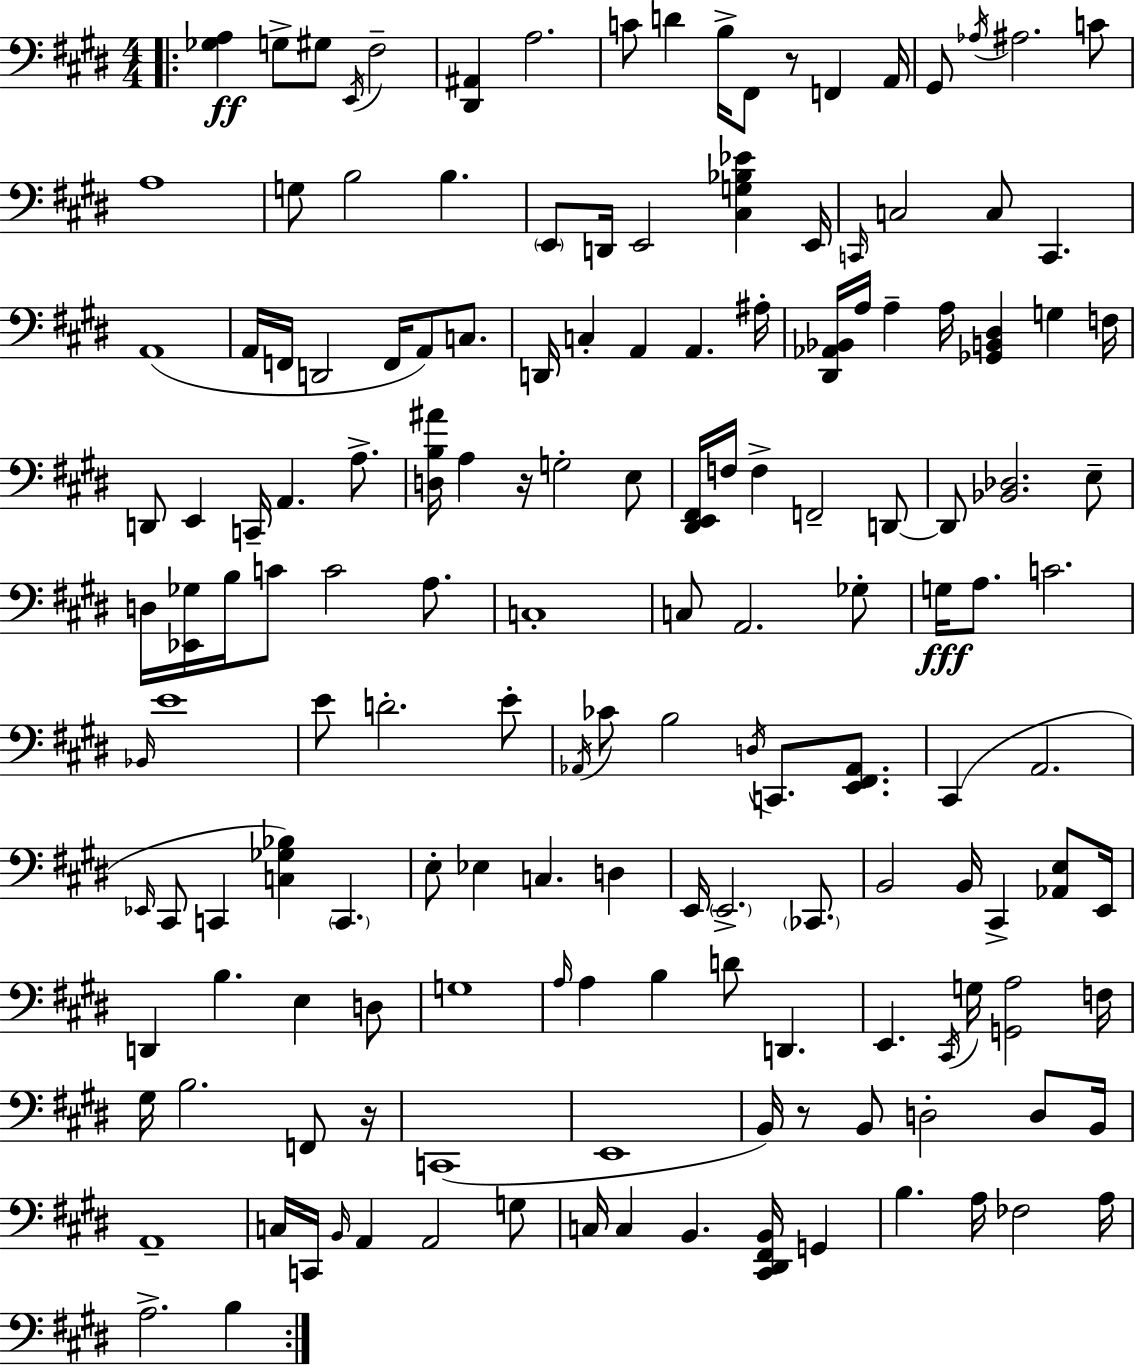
[Gb3,A3]/q G3/e G#3/e {E2/s} F#3/h [D#2,A#2]/q A3/h. C4/e D4/q B3/s F#2/e R/e F2/q A2/s G#2/e {Ab3/s} A#3/h. C4/e A3/w G3/e B3/h B3/q. E2/e D2/s E2/h [C#3,G3,Bb3,Eb4]/q E2/s {C2/s} C3/h C3/e C2/q. A2/w A2/s F2/s D2/h F2/s A2/e C3/e. D2/s C3/q A2/q A2/q. A#3/s [D#2,Ab2,Bb2]/s A3/s A3/q A3/s [Gb2,B2,D#3]/q G3/q F3/s D2/e E2/q C2/s A2/q. A3/e. [D3,B3,A#4]/s A3/q R/s G3/h E3/e [D#2,E2,F#2]/s F3/s F3/q F2/h D2/e D2/e [Bb2,Db3]/h. E3/e D3/s [Eb2,Gb3]/s B3/s C4/e C4/h A3/e. C3/w C3/e A2/h. Gb3/e G3/s A3/e. C4/h. {Bb2/s} E4/w E4/e D4/h. E4/e {Ab2/s} Cb4/e B3/h {D3/s} C2/e. [E2,F#2,Ab2]/e. C#2/q A2/h. {Eb2/s} C#2/e C2/q [C3,Gb3,Bb3]/q C2/q. E3/e Eb3/q C3/q. D3/q E2/s E2/h. Cb2/e. B2/h B2/s C#2/q [Ab2,E3]/e E2/s D2/q B3/q. E3/q D3/e G3/w {A3/s} A3/q B3/q D4/e D2/q. E2/q. {C#2/s} G3/s [G2,A3]/h F3/s G#3/s B3/h. F2/e R/s C2/w E2/w B2/s R/e B2/e D3/h D3/e B2/s A2/w C3/s C2/s {B2/s} A2/q A2/h G3/e C3/s C3/q B2/q. [C#2,D#2,F#2,B2]/s G2/q B3/q. A3/s Fb3/h A3/s A3/h. B3/q